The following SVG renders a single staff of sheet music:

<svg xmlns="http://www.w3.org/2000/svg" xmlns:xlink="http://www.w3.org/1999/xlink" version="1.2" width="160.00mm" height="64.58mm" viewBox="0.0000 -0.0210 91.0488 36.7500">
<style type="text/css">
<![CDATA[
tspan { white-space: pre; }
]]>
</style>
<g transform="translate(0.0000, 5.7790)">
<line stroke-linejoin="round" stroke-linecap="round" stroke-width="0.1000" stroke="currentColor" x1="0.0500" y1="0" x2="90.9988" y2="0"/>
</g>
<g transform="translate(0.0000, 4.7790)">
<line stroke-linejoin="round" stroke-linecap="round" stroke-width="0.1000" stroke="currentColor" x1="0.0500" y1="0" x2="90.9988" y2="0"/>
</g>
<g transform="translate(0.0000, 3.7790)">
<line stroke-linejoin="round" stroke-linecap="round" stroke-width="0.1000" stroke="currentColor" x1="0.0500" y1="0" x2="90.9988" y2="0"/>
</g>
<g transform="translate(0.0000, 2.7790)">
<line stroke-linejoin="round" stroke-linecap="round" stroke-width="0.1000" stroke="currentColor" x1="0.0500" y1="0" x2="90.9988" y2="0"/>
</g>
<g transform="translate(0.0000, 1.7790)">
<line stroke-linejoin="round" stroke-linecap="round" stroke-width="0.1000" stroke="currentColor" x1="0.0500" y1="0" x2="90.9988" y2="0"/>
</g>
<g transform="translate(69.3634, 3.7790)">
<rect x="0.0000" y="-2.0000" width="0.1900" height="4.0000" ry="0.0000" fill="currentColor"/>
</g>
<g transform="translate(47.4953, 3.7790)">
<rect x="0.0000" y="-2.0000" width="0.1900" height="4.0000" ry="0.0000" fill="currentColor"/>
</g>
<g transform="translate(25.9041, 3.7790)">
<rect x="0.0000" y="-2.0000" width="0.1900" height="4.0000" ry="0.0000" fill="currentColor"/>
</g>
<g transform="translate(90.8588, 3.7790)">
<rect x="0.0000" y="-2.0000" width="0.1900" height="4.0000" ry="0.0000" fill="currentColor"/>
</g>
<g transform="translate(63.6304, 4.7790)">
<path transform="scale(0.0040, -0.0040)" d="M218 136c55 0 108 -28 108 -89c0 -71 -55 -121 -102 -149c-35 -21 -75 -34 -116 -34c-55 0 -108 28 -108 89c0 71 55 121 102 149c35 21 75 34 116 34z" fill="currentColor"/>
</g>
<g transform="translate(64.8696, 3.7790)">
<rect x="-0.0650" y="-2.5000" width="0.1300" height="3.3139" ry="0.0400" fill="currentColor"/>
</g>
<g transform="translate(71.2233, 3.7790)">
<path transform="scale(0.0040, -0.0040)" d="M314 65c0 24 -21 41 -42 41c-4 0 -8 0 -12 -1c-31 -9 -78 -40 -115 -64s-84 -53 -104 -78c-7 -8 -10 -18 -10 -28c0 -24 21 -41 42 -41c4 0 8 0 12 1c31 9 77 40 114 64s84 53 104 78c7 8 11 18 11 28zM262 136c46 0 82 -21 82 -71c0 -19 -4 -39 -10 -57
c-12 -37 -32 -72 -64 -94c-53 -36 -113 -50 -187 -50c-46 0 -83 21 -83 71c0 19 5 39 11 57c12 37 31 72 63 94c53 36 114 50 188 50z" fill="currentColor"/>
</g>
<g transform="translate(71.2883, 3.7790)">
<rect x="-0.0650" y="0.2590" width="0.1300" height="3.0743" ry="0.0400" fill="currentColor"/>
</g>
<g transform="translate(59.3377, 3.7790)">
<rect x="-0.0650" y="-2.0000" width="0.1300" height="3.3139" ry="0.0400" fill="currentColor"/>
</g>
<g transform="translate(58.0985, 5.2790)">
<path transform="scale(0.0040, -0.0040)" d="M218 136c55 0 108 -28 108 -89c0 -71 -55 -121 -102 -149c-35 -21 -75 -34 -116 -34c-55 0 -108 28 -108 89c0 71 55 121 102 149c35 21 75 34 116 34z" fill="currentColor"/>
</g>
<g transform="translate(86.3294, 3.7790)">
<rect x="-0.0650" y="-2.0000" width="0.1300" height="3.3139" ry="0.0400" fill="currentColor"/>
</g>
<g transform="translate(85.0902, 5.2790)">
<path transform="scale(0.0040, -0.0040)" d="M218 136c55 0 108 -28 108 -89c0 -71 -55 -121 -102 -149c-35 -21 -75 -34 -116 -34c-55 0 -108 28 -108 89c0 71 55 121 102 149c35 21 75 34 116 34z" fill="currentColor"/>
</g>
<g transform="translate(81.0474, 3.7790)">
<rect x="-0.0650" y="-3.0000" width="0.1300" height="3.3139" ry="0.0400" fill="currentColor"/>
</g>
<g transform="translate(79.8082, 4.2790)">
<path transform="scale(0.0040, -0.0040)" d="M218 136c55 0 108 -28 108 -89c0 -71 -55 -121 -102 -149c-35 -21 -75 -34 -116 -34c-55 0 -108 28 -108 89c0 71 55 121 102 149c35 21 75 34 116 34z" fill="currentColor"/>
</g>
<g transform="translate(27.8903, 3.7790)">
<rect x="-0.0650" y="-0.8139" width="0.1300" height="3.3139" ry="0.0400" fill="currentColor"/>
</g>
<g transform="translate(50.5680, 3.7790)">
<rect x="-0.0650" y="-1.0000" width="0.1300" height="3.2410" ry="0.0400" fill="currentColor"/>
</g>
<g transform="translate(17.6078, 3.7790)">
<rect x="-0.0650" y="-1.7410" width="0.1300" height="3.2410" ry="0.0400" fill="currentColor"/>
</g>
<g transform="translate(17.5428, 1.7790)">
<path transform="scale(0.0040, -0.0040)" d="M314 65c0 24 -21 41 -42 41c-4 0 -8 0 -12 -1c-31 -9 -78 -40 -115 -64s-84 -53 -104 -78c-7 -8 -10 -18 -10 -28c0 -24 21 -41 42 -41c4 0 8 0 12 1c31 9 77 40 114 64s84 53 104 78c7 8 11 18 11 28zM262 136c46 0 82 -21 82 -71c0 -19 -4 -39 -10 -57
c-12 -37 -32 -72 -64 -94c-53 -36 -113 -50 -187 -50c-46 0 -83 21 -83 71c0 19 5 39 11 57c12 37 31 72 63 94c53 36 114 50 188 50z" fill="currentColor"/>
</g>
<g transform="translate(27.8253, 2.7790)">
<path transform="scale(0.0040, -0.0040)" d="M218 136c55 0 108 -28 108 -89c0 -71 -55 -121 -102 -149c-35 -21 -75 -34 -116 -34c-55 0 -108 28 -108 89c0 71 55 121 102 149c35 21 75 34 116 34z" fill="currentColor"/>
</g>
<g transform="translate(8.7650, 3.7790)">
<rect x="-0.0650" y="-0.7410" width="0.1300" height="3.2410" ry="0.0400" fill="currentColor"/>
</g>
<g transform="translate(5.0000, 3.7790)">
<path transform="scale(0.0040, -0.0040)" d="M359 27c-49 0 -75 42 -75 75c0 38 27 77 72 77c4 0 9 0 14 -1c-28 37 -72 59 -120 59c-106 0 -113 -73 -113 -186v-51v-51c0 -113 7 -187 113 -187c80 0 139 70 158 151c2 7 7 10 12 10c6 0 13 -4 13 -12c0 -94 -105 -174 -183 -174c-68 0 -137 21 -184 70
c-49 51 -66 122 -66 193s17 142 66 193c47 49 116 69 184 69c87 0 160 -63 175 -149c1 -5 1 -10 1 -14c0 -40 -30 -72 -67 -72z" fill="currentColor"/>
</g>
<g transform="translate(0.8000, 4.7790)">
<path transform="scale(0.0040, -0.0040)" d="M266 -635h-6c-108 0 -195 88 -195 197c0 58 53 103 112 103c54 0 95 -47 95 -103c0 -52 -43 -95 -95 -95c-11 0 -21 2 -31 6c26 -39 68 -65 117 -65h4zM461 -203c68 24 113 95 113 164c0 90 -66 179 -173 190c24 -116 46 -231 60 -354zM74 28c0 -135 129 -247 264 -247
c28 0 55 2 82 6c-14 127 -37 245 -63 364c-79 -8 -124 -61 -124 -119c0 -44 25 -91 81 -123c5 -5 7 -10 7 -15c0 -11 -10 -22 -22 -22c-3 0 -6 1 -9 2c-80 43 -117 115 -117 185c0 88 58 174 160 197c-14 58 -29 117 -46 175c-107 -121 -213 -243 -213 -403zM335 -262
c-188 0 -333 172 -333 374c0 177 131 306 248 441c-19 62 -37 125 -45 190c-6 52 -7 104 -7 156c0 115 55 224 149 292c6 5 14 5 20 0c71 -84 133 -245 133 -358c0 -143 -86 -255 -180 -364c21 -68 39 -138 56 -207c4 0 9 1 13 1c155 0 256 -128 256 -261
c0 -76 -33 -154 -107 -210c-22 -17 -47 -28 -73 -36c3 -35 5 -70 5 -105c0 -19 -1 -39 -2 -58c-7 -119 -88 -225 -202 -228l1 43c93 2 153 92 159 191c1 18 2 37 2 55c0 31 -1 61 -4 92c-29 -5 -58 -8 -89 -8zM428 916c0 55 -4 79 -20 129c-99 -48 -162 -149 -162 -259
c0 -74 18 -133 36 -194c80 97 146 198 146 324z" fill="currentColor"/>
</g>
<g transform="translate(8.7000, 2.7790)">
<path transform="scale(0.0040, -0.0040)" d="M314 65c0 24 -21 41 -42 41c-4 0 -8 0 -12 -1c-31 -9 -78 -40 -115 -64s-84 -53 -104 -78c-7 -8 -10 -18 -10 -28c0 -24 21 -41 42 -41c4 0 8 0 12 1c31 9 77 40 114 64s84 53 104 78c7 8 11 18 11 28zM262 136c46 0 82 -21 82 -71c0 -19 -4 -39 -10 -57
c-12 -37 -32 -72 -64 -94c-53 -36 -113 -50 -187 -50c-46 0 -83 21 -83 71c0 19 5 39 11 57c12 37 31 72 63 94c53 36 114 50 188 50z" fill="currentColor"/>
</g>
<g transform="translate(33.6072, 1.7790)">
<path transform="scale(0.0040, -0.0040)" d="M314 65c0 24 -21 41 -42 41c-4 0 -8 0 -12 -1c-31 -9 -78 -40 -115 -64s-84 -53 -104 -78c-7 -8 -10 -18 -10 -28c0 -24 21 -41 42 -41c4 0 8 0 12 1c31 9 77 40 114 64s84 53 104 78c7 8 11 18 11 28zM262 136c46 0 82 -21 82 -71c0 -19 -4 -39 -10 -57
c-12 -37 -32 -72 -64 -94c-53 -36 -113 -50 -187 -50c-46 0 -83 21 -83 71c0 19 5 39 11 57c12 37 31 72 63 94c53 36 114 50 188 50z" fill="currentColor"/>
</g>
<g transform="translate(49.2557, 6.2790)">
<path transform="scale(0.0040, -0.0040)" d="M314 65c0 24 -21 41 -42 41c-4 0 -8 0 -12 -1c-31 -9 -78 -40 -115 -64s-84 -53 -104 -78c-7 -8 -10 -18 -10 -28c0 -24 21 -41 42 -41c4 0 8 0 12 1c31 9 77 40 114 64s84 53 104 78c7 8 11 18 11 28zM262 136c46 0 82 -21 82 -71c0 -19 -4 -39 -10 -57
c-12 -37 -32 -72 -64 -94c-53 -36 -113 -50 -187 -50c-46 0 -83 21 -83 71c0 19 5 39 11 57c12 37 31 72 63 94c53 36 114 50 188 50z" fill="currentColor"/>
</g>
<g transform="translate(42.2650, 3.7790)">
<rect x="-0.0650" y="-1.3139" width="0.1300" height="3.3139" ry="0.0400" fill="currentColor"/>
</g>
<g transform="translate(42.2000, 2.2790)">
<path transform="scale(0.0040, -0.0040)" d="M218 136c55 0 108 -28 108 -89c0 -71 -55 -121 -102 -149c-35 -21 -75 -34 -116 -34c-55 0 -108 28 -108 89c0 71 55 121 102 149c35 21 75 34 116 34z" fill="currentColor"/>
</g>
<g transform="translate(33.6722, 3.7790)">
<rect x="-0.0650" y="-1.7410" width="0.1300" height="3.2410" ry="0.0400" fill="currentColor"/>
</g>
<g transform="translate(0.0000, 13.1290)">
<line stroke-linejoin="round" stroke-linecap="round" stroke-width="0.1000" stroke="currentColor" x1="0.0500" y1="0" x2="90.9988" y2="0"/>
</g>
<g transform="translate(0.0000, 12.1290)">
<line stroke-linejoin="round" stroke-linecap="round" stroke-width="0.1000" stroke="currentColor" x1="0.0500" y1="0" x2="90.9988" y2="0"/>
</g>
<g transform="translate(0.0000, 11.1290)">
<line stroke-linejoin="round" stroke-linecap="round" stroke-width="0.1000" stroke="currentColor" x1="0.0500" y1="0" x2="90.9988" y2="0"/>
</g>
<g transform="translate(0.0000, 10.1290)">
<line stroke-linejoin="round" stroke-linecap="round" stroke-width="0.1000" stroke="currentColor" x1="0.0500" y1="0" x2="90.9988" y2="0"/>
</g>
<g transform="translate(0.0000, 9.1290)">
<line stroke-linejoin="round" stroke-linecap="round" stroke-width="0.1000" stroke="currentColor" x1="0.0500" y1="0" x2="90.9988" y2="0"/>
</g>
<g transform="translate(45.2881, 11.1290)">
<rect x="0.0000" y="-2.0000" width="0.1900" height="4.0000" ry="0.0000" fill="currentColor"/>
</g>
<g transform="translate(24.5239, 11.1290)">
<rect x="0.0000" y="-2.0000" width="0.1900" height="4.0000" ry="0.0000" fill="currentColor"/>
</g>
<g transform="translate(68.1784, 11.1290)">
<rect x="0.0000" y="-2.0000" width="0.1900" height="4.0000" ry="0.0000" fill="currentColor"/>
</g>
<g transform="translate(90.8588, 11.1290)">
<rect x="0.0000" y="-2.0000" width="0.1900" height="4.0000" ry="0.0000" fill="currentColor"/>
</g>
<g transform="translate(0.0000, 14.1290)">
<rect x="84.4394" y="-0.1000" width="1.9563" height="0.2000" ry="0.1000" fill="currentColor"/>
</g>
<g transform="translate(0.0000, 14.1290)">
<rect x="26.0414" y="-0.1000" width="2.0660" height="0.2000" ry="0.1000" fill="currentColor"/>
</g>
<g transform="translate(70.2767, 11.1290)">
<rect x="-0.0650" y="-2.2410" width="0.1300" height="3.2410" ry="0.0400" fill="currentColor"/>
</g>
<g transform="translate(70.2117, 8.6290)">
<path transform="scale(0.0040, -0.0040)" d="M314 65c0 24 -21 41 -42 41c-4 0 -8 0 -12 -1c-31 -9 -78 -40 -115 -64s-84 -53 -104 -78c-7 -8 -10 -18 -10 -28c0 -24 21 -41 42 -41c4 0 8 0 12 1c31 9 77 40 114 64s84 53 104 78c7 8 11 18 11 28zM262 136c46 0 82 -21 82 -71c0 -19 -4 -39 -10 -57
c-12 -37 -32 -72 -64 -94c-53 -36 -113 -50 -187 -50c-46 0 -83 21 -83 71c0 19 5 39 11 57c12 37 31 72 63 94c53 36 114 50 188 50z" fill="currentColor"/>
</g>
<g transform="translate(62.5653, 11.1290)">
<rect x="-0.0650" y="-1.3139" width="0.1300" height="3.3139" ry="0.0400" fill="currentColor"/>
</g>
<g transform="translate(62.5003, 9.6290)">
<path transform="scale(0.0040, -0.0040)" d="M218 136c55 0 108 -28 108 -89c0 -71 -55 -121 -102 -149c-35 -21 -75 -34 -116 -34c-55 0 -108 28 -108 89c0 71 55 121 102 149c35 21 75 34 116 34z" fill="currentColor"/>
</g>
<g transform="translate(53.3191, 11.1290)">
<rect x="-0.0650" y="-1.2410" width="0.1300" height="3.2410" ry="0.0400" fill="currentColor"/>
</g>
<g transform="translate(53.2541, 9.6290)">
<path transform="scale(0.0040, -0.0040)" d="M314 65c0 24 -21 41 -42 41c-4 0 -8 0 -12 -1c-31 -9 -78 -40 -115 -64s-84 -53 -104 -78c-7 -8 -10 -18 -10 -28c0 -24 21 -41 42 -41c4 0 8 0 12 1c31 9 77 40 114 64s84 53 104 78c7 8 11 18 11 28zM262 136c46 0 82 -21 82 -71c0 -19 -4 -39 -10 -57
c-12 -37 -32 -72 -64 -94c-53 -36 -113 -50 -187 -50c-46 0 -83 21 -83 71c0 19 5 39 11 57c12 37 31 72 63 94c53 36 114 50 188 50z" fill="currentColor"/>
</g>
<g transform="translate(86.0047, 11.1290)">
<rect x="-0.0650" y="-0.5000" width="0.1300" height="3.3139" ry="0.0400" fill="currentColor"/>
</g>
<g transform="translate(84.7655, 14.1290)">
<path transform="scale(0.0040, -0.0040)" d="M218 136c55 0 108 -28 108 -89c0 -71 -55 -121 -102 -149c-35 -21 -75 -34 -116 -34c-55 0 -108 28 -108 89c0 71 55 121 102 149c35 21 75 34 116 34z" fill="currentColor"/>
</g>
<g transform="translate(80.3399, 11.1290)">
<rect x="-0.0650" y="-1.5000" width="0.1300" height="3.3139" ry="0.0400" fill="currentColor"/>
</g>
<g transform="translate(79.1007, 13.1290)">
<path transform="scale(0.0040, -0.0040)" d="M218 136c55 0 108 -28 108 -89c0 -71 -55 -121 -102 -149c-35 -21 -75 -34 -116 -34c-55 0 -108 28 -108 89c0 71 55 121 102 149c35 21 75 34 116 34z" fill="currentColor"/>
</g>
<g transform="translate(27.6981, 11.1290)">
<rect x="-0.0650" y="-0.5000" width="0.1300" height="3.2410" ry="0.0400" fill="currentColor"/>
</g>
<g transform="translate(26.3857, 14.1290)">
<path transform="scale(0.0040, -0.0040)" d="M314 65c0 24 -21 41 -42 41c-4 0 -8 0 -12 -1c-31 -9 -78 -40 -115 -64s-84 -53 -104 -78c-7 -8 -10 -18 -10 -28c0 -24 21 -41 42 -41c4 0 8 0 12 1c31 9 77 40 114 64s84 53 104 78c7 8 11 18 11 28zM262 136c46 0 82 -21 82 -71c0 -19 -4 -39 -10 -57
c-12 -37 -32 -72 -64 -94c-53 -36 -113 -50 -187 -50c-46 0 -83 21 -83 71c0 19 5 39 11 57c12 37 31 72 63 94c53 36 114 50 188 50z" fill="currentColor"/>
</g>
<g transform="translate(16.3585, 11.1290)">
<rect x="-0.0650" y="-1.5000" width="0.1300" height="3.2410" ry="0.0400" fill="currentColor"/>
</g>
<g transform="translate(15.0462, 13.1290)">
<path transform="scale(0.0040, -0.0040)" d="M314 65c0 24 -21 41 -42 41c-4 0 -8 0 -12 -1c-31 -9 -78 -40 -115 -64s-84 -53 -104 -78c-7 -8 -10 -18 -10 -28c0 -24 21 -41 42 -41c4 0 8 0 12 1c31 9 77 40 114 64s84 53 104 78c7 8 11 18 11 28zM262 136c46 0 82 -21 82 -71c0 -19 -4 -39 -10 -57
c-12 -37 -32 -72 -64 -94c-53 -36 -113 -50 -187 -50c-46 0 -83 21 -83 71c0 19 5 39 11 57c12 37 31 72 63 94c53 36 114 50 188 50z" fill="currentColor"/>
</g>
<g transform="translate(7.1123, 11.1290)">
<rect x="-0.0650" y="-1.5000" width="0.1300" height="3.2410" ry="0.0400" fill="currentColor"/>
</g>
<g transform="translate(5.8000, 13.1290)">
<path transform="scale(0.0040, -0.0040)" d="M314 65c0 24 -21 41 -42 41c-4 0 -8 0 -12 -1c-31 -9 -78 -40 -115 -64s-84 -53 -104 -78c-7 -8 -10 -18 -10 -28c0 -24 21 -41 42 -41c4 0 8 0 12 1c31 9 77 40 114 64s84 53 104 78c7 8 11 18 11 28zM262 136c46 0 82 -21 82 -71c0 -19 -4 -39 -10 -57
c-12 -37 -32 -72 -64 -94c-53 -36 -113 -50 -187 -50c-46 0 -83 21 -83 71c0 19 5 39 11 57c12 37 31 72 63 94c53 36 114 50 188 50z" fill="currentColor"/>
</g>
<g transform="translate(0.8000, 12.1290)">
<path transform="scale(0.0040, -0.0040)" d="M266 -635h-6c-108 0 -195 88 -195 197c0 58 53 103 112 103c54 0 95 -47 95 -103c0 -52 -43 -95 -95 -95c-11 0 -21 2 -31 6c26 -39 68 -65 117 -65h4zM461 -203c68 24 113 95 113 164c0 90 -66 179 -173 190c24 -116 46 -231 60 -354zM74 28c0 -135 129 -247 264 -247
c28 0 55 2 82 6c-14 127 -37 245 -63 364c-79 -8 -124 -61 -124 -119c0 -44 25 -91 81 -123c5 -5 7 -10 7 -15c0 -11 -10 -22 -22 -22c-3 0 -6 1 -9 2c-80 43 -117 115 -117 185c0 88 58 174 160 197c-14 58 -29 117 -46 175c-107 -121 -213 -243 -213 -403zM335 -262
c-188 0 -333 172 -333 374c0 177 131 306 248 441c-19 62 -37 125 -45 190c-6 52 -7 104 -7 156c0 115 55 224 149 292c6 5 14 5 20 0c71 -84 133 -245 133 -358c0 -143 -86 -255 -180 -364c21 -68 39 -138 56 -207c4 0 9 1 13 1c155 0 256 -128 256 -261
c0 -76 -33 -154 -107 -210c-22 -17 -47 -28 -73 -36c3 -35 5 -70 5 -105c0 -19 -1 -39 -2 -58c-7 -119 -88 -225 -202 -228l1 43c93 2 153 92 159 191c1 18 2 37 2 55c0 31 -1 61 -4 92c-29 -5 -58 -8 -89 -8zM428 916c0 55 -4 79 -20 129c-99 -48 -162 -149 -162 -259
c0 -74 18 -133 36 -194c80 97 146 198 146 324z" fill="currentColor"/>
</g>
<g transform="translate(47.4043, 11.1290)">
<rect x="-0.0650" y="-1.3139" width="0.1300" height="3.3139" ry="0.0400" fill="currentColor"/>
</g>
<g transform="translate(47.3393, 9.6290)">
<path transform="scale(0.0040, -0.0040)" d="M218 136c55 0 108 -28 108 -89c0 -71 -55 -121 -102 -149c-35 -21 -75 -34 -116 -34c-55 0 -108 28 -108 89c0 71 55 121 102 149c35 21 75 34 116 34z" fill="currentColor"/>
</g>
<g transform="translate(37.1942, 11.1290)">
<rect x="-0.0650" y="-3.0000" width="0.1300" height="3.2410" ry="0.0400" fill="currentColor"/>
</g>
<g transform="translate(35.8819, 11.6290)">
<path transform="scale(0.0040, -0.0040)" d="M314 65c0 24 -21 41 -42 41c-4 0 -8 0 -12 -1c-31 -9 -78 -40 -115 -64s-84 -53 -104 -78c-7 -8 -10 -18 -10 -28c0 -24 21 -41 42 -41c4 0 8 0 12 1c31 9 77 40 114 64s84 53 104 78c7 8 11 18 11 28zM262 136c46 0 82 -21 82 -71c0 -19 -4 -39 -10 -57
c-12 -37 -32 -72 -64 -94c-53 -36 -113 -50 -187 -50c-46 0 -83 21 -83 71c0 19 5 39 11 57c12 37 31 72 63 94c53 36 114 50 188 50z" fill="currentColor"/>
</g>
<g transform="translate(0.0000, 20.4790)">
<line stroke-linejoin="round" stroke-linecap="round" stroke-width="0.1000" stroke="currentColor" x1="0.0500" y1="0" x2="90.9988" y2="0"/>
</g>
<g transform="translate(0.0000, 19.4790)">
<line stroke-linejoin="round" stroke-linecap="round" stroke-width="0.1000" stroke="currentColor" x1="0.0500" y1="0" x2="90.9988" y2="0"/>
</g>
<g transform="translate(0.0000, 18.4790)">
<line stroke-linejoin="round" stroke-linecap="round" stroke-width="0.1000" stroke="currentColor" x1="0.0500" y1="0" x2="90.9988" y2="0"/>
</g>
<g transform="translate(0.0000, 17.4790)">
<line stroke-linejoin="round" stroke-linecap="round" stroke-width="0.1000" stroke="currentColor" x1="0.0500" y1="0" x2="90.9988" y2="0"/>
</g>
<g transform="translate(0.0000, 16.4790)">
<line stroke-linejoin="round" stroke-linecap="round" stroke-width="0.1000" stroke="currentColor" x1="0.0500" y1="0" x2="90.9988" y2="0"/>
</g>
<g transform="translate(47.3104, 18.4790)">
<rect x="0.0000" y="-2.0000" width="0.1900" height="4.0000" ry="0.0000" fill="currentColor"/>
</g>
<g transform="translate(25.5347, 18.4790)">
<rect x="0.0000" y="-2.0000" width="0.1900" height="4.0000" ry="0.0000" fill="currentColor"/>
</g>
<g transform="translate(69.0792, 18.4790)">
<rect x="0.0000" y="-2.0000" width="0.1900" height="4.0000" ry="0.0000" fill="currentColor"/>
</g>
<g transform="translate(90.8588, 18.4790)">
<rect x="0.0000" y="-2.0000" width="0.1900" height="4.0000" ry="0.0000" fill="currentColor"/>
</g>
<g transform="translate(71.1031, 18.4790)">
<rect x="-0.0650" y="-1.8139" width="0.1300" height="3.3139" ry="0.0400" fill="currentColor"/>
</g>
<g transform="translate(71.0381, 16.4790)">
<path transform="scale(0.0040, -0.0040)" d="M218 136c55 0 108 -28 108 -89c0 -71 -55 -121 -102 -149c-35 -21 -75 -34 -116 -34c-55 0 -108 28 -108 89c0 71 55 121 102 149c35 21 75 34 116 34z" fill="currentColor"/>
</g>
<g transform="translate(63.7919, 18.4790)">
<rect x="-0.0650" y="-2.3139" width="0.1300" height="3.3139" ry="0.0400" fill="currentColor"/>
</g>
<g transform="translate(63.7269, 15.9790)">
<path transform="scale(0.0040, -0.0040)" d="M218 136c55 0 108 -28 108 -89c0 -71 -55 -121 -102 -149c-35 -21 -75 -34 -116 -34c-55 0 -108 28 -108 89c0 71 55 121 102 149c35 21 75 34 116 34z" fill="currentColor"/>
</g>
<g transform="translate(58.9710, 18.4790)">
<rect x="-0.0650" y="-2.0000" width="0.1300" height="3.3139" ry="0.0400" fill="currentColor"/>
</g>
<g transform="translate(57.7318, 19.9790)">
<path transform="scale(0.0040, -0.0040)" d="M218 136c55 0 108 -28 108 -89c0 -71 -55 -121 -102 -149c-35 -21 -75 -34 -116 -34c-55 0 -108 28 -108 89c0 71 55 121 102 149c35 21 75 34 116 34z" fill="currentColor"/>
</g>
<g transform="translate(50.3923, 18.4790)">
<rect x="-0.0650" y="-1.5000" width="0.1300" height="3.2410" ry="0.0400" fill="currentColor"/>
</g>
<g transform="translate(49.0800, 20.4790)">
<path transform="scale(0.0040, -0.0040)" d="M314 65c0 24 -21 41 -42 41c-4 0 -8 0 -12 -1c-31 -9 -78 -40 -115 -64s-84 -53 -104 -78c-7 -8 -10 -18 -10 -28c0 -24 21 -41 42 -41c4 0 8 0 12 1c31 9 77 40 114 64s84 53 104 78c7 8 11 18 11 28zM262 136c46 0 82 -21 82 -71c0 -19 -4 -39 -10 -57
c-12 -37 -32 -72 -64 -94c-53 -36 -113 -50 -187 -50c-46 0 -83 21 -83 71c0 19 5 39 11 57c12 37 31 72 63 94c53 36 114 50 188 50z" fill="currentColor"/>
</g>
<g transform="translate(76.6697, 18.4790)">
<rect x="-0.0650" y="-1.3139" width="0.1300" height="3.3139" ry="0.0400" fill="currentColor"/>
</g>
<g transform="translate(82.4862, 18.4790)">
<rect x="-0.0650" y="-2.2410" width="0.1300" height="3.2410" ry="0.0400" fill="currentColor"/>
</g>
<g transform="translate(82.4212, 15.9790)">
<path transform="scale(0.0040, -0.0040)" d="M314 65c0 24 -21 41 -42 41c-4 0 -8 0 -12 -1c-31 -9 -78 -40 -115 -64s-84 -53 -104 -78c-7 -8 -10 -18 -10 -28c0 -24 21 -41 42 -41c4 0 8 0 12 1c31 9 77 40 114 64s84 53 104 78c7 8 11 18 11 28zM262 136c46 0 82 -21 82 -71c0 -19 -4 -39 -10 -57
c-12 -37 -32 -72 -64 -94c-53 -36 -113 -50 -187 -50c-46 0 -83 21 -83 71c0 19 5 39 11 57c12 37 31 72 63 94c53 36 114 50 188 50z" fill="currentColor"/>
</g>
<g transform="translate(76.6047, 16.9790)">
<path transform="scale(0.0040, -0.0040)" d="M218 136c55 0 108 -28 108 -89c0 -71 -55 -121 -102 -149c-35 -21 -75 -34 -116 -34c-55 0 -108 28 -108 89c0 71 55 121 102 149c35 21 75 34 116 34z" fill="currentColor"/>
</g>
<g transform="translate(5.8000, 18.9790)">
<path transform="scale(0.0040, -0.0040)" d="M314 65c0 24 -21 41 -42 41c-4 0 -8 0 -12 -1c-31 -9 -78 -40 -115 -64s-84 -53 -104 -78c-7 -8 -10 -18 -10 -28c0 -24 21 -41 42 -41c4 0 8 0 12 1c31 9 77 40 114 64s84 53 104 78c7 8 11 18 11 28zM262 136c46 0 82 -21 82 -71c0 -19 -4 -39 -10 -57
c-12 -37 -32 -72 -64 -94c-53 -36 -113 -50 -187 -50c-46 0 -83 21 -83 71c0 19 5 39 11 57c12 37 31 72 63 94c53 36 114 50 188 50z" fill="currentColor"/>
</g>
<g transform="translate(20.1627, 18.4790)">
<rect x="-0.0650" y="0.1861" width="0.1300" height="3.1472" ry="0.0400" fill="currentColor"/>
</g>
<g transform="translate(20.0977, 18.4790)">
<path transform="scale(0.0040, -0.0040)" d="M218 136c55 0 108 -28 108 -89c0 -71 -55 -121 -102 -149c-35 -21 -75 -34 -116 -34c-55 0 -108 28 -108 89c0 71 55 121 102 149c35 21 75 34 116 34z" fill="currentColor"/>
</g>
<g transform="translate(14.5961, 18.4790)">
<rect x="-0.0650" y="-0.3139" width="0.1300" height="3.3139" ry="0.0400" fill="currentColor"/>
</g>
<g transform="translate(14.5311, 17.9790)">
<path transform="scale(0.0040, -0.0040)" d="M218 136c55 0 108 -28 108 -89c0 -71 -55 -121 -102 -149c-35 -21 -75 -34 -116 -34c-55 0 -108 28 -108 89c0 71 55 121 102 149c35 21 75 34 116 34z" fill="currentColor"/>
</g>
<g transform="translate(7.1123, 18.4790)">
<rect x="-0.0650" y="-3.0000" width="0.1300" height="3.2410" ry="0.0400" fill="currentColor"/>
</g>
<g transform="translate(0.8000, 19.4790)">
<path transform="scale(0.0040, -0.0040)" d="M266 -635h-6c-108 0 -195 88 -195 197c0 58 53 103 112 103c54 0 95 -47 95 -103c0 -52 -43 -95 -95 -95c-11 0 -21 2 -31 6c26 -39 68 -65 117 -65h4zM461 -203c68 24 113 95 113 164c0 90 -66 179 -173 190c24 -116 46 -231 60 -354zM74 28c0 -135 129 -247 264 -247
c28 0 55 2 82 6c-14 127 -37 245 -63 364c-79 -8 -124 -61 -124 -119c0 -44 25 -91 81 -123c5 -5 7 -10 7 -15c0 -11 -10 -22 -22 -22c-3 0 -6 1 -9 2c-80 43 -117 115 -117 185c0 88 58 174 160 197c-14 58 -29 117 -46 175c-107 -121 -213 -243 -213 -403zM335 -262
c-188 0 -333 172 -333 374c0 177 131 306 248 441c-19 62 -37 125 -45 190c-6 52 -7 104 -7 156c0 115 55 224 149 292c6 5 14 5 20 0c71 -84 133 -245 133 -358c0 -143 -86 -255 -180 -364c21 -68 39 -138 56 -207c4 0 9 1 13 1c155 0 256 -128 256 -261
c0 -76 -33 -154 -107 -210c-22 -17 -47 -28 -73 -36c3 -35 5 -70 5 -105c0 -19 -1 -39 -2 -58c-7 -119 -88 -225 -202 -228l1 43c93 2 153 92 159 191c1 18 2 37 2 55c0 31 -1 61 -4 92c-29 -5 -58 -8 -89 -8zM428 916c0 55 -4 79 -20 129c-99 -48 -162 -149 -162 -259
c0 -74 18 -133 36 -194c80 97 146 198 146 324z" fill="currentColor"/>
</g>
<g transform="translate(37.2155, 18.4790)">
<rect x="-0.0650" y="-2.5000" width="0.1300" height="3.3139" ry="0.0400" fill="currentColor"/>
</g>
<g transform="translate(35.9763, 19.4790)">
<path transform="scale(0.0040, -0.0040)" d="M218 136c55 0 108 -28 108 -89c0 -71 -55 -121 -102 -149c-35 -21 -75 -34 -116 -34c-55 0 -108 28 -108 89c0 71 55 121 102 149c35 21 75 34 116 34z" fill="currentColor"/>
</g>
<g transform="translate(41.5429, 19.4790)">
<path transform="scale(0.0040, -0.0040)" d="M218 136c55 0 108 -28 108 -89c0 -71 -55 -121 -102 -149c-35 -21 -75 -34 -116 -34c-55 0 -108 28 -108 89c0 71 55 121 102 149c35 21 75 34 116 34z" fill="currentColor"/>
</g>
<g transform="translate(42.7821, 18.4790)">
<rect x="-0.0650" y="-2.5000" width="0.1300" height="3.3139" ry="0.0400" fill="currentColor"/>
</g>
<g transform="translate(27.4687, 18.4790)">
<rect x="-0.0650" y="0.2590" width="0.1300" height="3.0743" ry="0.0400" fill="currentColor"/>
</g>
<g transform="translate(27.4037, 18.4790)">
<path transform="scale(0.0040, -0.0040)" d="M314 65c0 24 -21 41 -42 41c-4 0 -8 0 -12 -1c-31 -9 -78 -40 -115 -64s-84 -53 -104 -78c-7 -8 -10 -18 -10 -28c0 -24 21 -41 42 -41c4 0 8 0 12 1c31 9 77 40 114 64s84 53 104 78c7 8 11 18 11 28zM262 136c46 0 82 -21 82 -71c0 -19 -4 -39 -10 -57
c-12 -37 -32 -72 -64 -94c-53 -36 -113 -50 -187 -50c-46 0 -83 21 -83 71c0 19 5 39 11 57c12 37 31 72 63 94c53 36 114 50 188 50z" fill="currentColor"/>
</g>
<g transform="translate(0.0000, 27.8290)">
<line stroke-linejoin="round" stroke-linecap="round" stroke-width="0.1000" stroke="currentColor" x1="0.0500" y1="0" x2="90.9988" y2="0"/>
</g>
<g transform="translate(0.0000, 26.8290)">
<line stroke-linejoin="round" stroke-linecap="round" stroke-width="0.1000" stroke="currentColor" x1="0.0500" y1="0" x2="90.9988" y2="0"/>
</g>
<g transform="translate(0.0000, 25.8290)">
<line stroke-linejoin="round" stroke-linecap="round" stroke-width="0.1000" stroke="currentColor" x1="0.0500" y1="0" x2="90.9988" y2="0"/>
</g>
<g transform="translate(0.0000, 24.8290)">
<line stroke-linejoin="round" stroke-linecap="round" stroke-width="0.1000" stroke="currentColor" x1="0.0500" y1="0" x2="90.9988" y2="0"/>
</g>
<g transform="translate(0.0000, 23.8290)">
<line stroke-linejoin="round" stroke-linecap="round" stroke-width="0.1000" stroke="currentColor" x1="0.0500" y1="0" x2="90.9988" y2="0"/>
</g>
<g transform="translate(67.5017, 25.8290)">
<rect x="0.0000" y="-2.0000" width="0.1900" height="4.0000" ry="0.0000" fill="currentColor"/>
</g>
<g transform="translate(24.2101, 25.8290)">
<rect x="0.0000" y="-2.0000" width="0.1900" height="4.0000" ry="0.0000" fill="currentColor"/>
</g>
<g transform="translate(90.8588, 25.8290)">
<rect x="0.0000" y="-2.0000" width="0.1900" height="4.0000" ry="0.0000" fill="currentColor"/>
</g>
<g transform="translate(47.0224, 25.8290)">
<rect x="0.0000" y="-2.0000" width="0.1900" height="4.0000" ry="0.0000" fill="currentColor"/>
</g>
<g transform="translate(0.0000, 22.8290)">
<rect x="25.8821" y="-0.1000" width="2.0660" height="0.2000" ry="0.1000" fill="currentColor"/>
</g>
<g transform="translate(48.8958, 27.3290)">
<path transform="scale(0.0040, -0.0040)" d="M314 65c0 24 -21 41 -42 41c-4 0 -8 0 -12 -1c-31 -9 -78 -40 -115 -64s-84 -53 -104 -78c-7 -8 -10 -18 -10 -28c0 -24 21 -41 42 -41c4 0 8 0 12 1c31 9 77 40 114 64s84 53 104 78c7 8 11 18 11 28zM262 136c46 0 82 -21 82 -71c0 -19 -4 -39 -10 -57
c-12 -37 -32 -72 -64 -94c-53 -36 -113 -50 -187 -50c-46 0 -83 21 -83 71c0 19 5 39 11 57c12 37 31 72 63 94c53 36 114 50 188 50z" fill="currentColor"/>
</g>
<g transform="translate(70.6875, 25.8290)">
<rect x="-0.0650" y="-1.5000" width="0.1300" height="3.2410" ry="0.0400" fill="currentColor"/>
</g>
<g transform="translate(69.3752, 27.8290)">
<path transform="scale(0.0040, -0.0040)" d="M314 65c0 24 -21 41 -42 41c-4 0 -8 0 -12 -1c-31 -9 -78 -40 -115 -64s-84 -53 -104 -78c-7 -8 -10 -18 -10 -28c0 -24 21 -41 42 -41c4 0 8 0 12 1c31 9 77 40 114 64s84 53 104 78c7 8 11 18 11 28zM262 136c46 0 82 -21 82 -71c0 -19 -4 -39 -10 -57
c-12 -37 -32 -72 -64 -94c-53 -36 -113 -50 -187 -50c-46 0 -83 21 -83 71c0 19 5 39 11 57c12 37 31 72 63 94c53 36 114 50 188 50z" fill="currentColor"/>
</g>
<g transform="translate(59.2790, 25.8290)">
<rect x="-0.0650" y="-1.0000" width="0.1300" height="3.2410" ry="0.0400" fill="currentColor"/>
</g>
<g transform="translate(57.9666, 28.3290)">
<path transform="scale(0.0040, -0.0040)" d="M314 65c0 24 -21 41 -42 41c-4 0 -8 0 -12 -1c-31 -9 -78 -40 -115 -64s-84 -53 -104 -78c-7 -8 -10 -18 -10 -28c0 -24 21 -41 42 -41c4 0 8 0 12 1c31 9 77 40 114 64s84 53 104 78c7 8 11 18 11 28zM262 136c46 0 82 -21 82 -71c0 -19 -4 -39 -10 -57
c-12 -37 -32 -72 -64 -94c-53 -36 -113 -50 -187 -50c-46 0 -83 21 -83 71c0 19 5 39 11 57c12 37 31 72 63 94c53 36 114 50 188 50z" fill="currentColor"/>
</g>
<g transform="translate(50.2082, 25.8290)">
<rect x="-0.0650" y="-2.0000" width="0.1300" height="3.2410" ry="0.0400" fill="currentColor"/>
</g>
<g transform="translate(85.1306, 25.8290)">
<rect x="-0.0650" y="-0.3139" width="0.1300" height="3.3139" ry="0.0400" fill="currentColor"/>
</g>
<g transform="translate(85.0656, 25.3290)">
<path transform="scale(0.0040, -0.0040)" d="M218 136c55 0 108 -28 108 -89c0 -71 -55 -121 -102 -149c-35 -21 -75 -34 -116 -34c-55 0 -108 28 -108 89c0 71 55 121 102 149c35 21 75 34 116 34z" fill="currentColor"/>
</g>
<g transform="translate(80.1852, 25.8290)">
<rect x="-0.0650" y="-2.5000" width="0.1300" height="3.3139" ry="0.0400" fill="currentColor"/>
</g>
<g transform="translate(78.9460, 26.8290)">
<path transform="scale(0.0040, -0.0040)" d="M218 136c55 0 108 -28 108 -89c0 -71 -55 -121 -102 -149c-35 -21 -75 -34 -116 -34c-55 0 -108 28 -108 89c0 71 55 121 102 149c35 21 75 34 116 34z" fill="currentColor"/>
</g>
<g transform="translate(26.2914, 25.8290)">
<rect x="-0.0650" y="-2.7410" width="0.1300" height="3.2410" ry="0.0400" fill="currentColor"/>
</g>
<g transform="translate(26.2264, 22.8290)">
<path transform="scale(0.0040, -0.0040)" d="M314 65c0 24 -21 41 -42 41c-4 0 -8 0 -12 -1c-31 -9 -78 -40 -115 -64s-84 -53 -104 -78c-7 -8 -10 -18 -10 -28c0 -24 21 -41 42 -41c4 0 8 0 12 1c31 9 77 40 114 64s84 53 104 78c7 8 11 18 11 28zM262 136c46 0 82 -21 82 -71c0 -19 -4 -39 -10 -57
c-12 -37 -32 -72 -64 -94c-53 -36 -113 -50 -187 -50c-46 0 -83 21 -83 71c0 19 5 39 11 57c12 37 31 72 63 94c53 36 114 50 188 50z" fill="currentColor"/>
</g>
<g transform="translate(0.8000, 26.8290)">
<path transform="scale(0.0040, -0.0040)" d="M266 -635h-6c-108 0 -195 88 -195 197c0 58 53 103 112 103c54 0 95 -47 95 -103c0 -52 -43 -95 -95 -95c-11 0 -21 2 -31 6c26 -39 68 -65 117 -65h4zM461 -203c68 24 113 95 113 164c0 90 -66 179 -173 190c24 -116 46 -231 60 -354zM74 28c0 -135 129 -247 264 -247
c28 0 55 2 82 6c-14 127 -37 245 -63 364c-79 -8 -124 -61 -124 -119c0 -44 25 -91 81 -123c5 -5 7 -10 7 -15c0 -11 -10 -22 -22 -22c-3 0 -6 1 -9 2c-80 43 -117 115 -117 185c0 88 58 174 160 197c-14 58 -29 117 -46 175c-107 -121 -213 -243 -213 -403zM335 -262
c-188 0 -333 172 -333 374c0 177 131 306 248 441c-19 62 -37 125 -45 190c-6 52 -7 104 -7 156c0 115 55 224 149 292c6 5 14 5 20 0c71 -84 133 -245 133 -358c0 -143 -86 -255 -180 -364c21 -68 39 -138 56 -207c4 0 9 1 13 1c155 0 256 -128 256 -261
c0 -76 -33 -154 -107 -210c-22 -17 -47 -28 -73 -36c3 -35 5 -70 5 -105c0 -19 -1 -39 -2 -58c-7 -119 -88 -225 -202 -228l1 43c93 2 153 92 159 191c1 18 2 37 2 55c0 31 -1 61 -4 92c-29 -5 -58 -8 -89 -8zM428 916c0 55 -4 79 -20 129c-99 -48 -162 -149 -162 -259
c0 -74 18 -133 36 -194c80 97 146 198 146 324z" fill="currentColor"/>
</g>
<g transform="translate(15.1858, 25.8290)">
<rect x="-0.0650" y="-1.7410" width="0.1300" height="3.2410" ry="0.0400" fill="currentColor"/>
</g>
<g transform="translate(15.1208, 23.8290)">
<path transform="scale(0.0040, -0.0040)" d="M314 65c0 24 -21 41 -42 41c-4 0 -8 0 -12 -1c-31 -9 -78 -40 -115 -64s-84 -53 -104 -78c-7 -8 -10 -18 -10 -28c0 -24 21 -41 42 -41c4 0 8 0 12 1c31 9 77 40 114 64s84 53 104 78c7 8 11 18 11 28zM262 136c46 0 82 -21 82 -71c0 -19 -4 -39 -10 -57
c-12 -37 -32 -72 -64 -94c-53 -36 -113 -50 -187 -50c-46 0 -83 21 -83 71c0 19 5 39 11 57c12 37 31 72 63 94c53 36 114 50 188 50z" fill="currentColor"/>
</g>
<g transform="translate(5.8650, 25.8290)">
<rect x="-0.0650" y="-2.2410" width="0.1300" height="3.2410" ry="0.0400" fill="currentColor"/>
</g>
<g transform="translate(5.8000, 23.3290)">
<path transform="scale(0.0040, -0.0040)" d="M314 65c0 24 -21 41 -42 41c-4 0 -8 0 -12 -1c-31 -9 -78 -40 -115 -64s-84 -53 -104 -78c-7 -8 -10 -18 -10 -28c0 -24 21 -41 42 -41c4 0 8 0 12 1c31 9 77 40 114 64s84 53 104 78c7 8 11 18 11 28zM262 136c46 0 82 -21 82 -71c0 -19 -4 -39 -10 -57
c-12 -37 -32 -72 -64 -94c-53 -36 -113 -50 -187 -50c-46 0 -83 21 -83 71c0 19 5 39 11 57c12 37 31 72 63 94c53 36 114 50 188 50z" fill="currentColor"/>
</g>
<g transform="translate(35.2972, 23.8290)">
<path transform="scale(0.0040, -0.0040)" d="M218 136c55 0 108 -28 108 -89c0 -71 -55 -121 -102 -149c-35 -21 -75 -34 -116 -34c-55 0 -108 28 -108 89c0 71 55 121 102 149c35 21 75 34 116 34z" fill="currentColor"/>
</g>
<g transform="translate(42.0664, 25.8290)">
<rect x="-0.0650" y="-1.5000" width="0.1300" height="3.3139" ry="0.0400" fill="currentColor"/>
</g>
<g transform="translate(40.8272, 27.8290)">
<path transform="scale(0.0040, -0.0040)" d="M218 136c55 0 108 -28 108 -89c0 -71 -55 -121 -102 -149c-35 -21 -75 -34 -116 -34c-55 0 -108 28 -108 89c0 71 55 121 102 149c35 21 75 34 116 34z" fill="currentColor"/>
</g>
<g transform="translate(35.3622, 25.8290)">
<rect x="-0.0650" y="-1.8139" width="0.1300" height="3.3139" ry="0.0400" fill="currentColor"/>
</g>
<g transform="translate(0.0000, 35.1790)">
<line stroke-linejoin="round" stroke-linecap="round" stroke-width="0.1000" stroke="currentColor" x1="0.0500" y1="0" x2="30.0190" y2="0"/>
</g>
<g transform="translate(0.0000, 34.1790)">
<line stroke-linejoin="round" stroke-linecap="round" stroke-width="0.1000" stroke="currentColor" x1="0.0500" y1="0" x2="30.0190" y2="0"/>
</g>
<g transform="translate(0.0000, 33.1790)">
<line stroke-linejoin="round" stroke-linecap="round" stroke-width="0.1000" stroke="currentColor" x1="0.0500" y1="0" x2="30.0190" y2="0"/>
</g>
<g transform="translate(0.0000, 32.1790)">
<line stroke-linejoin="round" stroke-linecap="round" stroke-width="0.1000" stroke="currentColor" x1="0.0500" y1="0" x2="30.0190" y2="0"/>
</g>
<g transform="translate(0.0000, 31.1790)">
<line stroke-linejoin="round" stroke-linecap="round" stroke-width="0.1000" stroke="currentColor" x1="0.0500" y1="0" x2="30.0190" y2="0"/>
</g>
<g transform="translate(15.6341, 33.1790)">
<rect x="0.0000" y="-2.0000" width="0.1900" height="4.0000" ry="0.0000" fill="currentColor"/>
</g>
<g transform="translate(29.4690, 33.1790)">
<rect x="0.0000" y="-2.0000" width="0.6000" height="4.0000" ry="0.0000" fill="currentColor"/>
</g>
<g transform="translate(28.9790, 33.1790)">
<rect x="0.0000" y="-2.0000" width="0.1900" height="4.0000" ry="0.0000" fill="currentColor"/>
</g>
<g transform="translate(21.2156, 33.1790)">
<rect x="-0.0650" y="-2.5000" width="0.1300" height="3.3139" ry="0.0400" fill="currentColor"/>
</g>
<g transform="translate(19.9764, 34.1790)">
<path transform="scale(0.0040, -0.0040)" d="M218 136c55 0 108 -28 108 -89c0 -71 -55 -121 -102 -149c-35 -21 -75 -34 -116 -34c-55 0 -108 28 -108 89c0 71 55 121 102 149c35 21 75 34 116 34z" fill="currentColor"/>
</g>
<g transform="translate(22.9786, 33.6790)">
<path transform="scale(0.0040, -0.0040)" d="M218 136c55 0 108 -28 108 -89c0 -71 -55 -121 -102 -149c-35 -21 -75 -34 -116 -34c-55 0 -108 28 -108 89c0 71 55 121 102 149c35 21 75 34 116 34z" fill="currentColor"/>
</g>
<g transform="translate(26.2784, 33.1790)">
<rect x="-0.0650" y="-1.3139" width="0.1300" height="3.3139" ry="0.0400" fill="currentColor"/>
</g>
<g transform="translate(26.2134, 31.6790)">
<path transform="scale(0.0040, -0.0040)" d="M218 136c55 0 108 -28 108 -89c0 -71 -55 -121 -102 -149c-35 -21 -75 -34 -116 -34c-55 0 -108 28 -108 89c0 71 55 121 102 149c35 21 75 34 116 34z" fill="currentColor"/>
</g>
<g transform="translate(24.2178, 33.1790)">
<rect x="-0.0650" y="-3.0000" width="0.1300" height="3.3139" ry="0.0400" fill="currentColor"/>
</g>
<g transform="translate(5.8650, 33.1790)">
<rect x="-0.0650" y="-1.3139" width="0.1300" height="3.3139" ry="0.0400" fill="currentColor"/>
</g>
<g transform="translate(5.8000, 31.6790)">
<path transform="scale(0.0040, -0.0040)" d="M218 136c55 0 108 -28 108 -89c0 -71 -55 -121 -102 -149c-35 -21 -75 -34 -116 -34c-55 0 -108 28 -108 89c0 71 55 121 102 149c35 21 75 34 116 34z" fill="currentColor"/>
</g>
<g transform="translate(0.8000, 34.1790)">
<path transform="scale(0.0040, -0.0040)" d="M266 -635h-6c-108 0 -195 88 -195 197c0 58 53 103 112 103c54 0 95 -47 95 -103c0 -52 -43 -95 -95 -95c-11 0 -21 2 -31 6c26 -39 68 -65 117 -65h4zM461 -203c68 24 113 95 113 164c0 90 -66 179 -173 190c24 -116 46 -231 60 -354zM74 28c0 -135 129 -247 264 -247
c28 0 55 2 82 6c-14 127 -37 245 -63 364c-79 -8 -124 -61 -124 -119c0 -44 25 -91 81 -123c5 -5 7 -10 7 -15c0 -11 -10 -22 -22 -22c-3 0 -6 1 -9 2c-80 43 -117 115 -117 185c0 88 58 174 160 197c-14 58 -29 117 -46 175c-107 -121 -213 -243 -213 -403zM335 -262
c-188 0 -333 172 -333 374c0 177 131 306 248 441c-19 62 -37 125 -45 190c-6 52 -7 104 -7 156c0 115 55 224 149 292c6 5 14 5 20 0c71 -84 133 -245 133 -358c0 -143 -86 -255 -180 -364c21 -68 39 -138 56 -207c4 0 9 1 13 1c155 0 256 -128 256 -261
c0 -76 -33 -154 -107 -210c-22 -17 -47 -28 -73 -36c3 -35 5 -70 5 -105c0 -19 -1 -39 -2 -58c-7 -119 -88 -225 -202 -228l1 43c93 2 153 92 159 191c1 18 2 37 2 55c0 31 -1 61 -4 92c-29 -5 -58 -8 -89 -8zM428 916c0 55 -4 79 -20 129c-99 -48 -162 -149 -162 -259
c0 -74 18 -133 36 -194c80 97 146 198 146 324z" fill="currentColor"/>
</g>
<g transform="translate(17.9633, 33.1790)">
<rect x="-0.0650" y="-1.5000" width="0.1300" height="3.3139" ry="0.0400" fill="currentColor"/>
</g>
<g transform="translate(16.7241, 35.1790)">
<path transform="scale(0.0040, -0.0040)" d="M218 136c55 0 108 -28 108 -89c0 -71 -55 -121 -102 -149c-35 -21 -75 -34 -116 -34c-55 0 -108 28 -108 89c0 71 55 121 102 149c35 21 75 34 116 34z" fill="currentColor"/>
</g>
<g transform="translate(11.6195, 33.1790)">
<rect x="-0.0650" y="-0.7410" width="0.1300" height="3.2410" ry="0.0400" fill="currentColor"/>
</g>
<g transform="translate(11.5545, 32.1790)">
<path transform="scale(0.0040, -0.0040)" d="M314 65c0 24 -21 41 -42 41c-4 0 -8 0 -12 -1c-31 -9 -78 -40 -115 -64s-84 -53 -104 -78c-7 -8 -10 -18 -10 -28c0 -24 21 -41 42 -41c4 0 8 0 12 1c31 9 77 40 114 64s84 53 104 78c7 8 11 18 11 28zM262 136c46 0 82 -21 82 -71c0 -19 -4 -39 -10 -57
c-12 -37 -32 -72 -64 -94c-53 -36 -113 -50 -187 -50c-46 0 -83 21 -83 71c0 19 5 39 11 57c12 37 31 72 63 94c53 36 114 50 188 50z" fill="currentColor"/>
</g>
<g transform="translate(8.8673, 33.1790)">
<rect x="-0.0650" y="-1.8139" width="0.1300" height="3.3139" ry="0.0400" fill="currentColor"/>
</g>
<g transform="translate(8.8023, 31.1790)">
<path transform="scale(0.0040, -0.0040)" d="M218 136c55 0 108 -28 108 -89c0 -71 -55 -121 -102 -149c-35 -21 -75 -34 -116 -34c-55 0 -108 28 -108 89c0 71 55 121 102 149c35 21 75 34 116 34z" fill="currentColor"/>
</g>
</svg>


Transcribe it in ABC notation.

X:1
T:
M:C
L:1/8
K:C
d4 f4 | d2 f4 e2 | D4 F2 G2 | B4 A2 F2 |
E4 E4 | C4 A4 | e2 e4 e2 | g4 E2 C2 |
A4 c2 B2 | B4 G2 G2 | E4 F2 g2 | f2 e2 g4 |
g4 f4 | a4 f2 E2 | F4 D4 | E4 G2 c2 |
e2 f2 d4 | E2 G2 A2 e2 |]